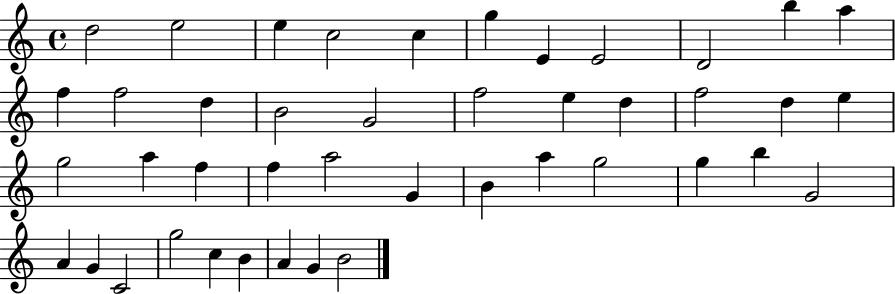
{
  \clef treble
  \time 4/4
  \defaultTimeSignature
  \key c \major
  d''2 e''2 | e''4 c''2 c''4 | g''4 e'4 e'2 | d'2 b''4 a''4 | \break f''4 f''2 d''4 | b'2 g'2 | f''2 e''4 d''4 | f''2 d''4 e''4 | \break g''2 a''4 f''4 | f''4 a''2 g'4 | b'4 a''4 g''2 | g''4 b''4 g'2 | \break a'4 g'4 c'2 | g''2 c''4 b'4 | a'4 g'4 b'2 | \bar "|."
}